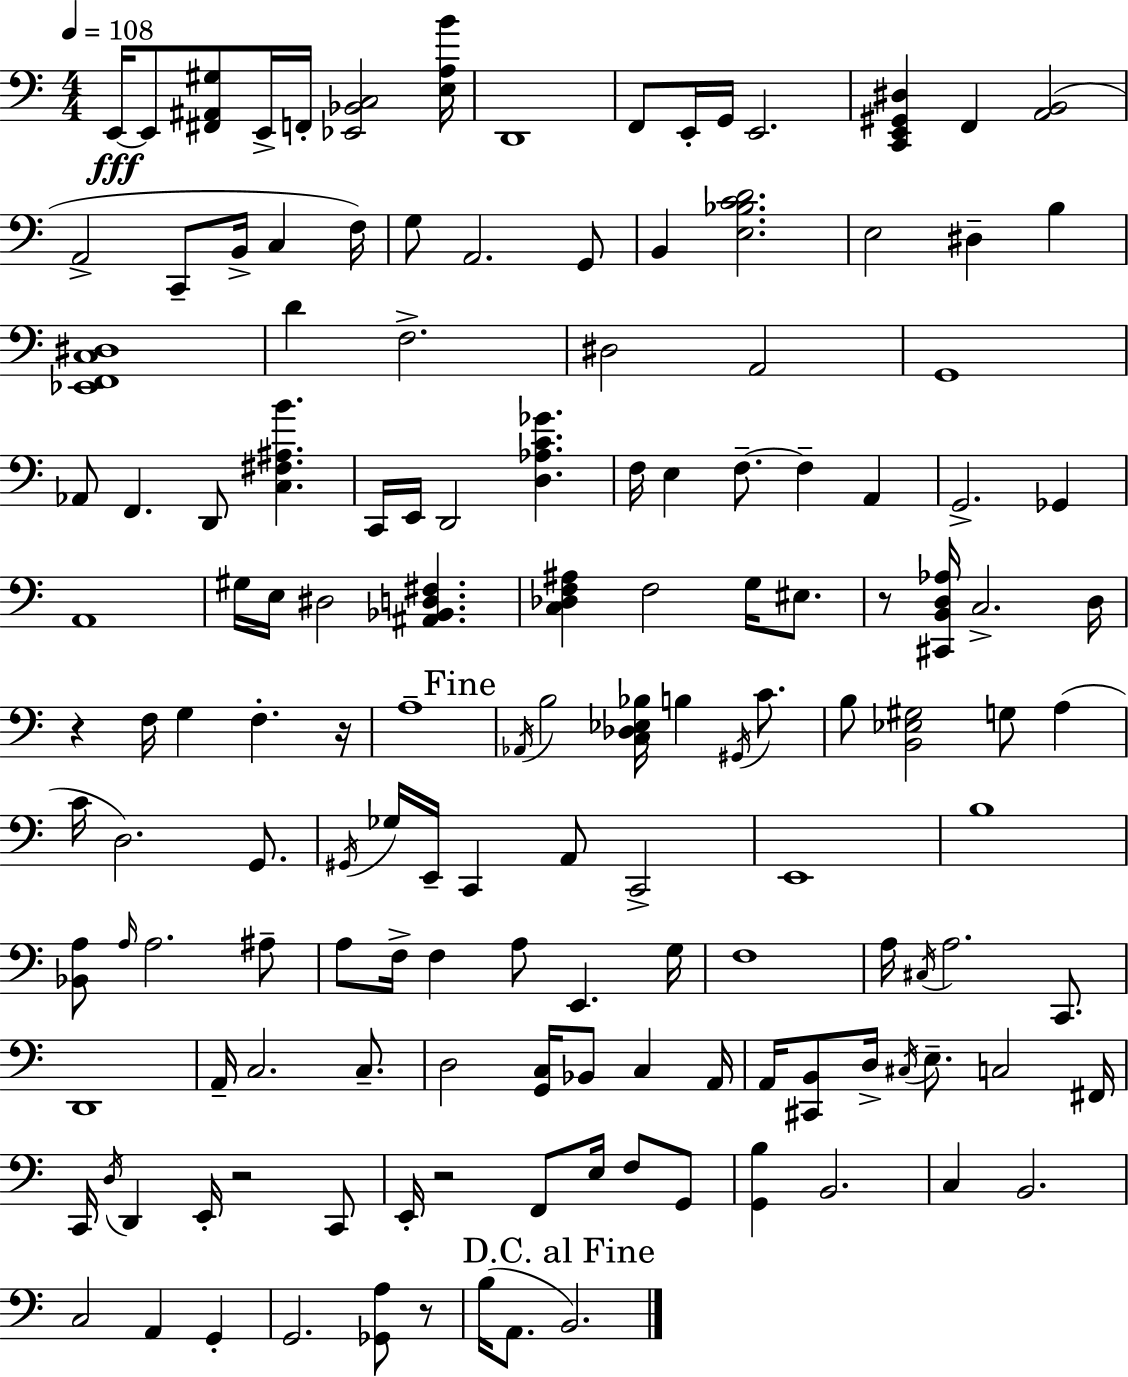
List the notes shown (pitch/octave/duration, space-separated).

E2/s E2/e [F#2,A#2,G#3]/e E2/s F2/s [Eb2,Bb2,C3]/h [E3,A3,B4]/s D2/w F2/e E2/s G2/s E2/h. [C2,E2,G#2,D#3]/q F2/q [A2,B2]/h A2/h C2/e B2/s C3/q F3/s G3/e A2/h. G2/e B2/q [E3,Bb3,C4,D4]/h. E3/h D#3/q B3/q [Eb2,F2,C3,D#3]/w D4/q F3/h. D#3/h A2/h G2/w Ab2/e F2/q. D2/e [C3,F#3,A#3,B4]/q. C2/s E2/s D2/h [D3,Ab3,C4,Gb4]/q. F3/s E3/q F3/e. F3/q A2/q G2/h. Gb2/q A2/w G#3/s E3/s D#3/h [A#2,Bb2,D3,F#3]/q. [C3,Db3,F3,A#3]/q F3/h G3/s E#3/e. R/e [C#2,B2,D3,Ab3]/s C3/h. D3/s R/q F3/s G3/q F3/q. R/s A3/w {Ab2/s} B3/h [C3,Db3,Eb3,Bb3]/s B3/q {G#2/s} C4/e. B3/e [B2,Eb3,G#3]/h G3/e A3/q C4/s D3/h. G2/e. {G#2/s} Gb3/s E2/s C2/q A2/e C2/h E2/w B3/w [Bb2,A3]/e {A3/s} A3/h. A#3/e A3/e F3/s F3/q A3/e E2/q. G3/s F3/w A3/s {C#3/s} A3/h. C2/e. D2/w A2/s C3/h. C3/e. D3/h [G2,C3]/s Bb2/e C3/q A2/s A2/s [C#2,B2]/e D3/s {C#3/s} E3/e. C3/h F#2/s C2/s {D3/s} D2/q E2/s R/h C2/e E2/s R/h F2/e E3/s F3/e G2/e [G2,B3]/q B2/h. C3/q B2/h. C3/h A2/q G2/q G2/h. [Gb2,A3]/e R/e B3/s A2/e. B2/h.